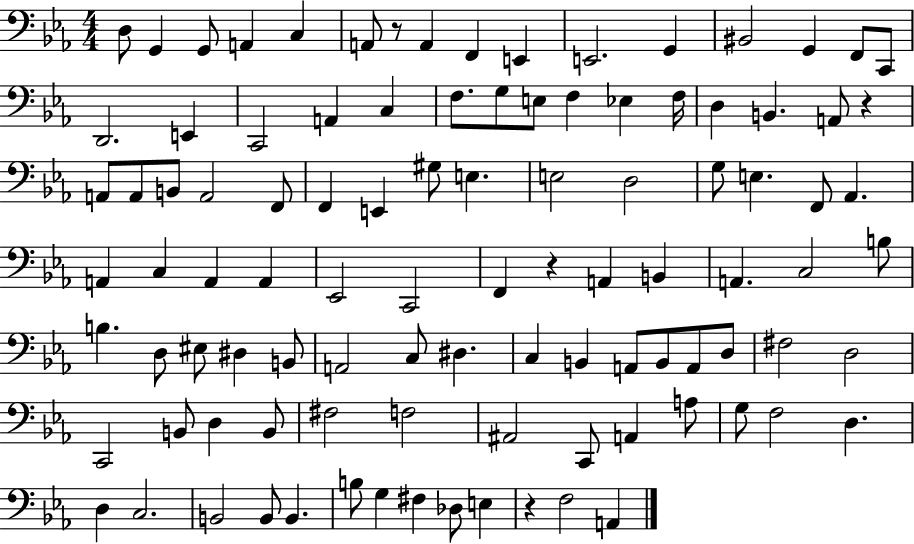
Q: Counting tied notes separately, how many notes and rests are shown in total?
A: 101